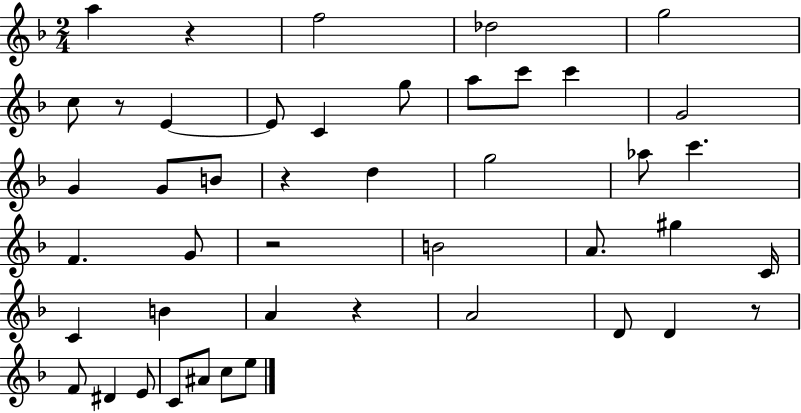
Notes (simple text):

A5/q R/q F5/h Db5/h G5/h C5/e R/e E4/q E4/e C4/q G5/e A5/e C6/e C6/q G4/h G4/q G4/e B4/e R/q D5/q G5/h Ab5/e C6/q. F4/q. G4/e R/h B4/h A4/e. G#5/q C4/s C4/q B4/q A4/q R/q A4/h D4/e D4/q R/e F4/e D#4/q E4/e C4/e A#4/e C5/e E5/e